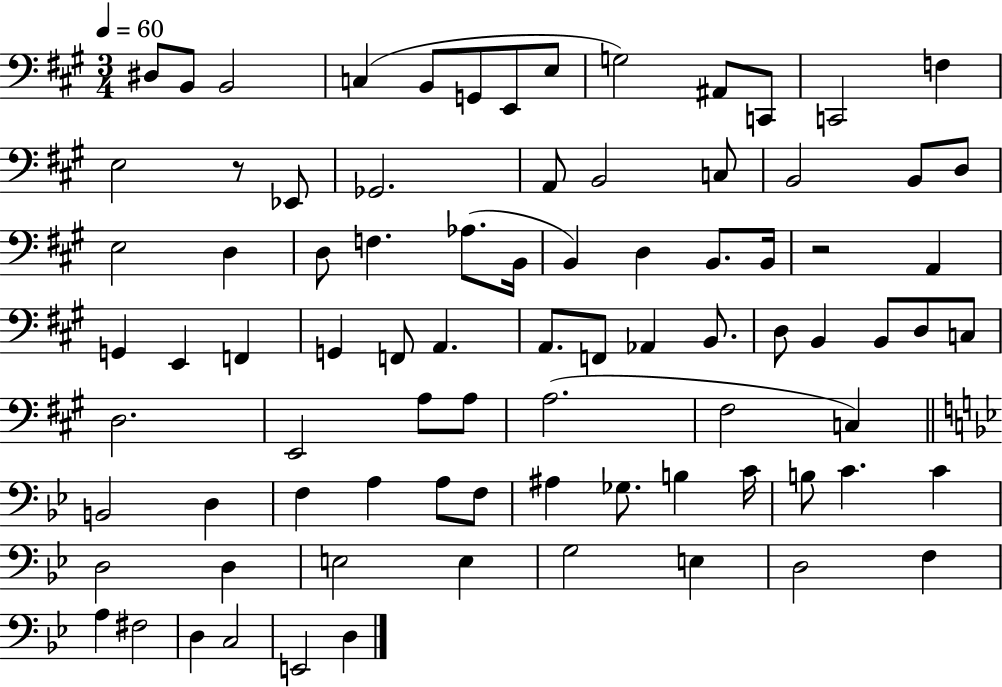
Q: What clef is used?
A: bass